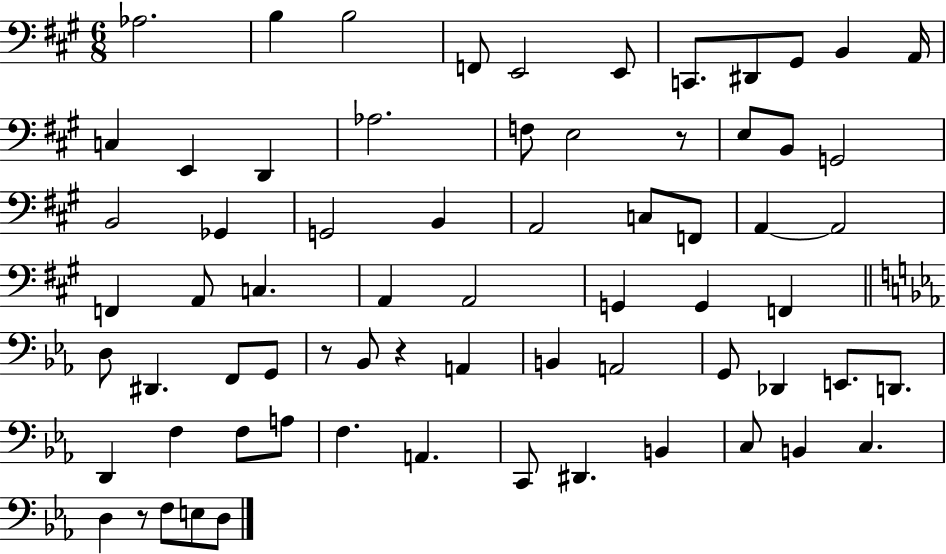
{
  \clef bass
  \numericTimeSignature
  \time 6/8
  \key a \major
  aes2. | b4 b2 | f,8 e,2 e,8 | c,8. dis,8 gis,8 b,4 a,16 | \break c4 e,4 d,4 | aes2. | f8 e2 r8 | e8 b,8 g,2 | \break b,2 ges,4 | g,2 b,4 | a,2 c8 f,8 | a,4~ a,2 | \break f,4 a,8 c4. | a,4 a,2 | g,4 g,4 f,4 | \bar "||" \break \key c \minor d8 dis,4. f,8 g,8 | r8 bes,8 r4 a,4 | b,4 a,2 | g,8 des,4 e,8. d,8. | \break d,4 f4 f8 a8 | f4. a,4. | c,8 dis,4. b,4 | c8 b,4 c4. | \break d4 r8 f8 e8 d8 | \bar "|."
}